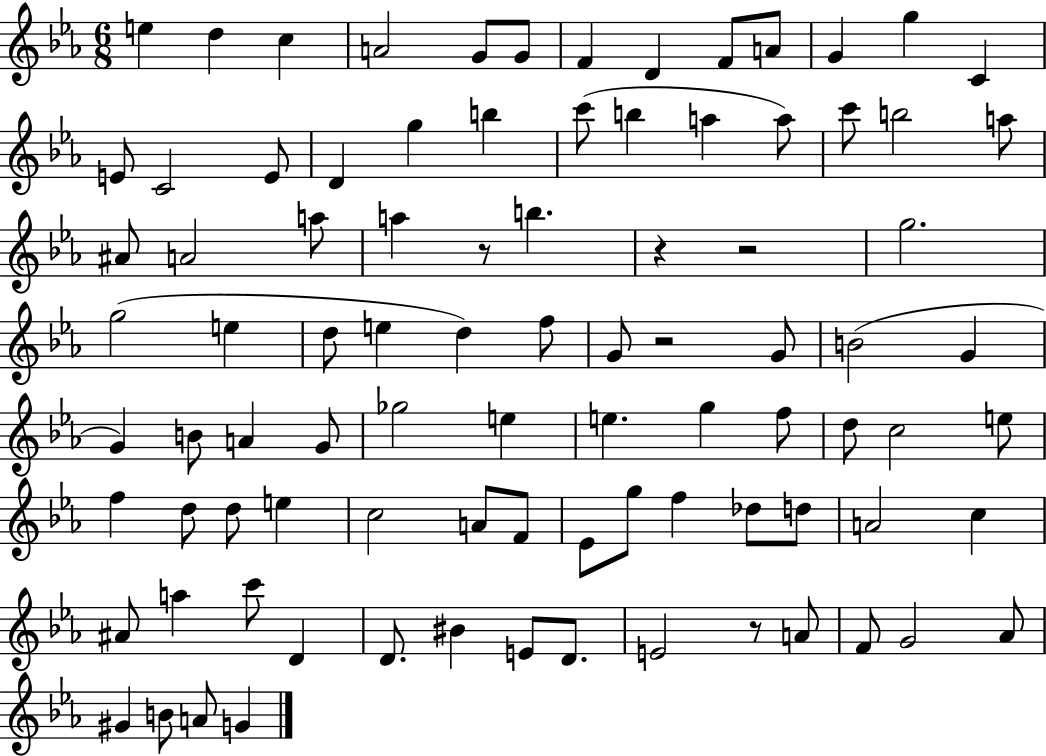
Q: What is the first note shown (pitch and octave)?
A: E5